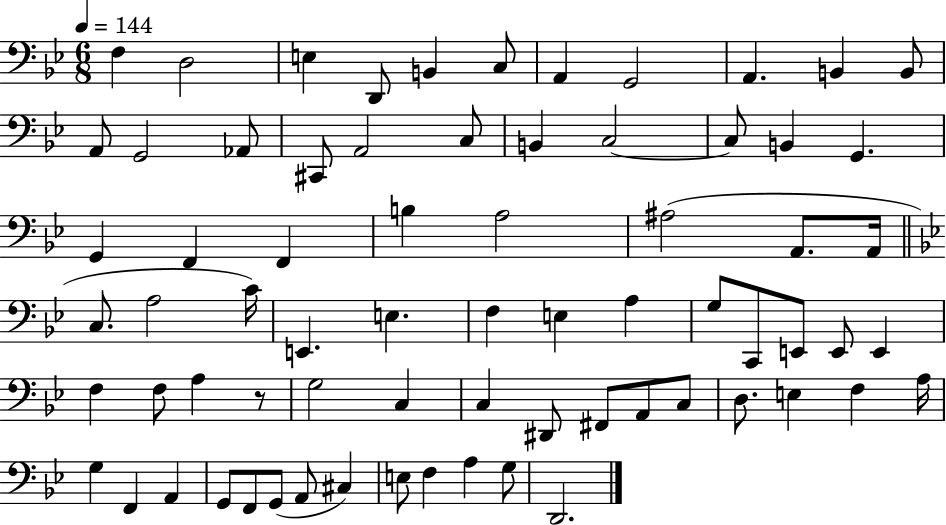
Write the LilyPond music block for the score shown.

{
  \clef bass
  \numericTimeSignature
  \time 6/8
  \key bes \major
  \tempo 4 = 144
  f4 d2 | e4 d,8 b,4 c8 | a,4 g,2 | a,4. b,4 b,8 | \break a,8 g,2 aes,8 | cis,8 a,2 c8 | b,4 c2~ | c8 b,4 g,4. | \break g,4 f,4 f,4 | b4 a2 | ais2( a,8. a,16 | \bar "||" \break \key g \minor c8. a2 c'16) | e,4. e4. | f4 e4 a4 | g8 c,8 e,8 e,8 e,4 | \break f4 f8 a4 r8 | g2 c4 | c4 dis,8 fis,8 a,8 c8 | d8. e4 f4 a16 | \break g4 f,4 a,4 | g,8 f,8 g,8( a,8 cis4) | e8 f4 a4 g8 | d,2. | \break \bar "|."
}